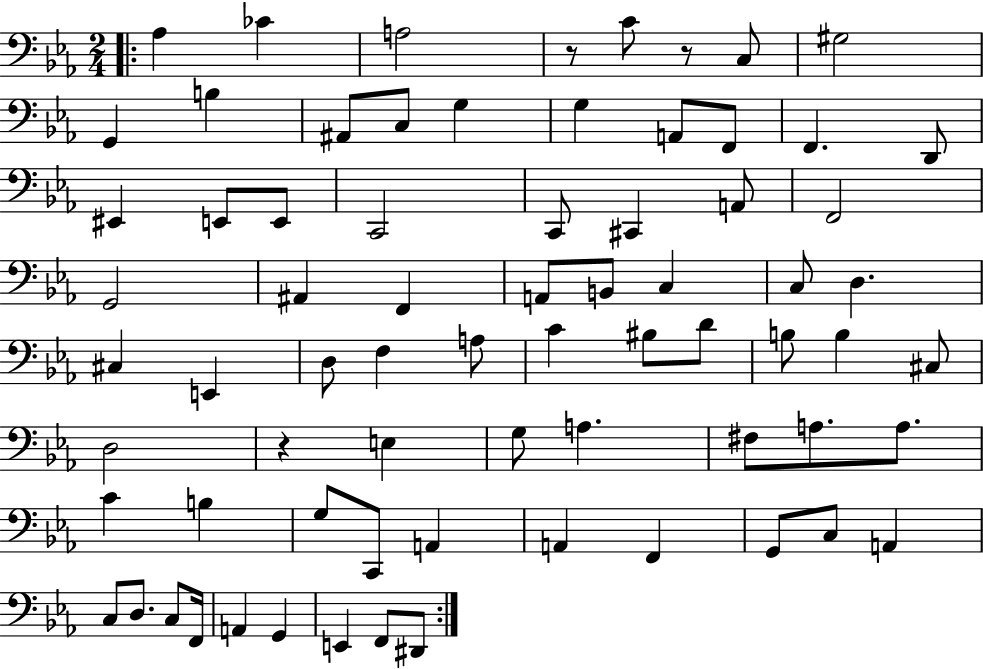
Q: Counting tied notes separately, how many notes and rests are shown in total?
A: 72